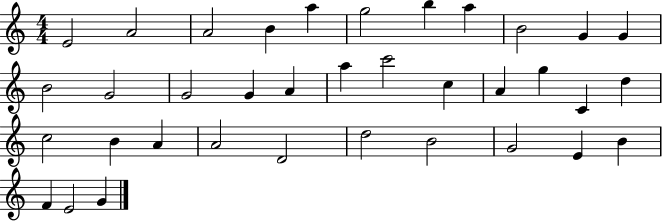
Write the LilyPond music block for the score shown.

{
  \clef treble
  \numericTimeSignature
  \time 4/4
  \key c \major
  e'2 a'2 | a'2 b'4 a''4 | g''2 b''4 a''4 | b'2 g'4 g'4 | \break b'2 g'2 | g'2 g'4 a'4 | a''4 c'''2 c''4 | a'4 g''4 c'4 d''4 | \break c''2 b'4 a'4 | a'2 d'2 | d''2 b'2 | g'2 e'4 b'4 | \break f'4 e'2 g'4 | \bar "|."
}